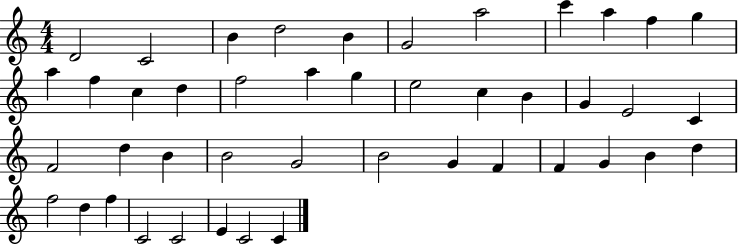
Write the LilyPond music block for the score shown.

{
  \clef treble
  \numericTimeSignature
  \time 4/4
  \key c \major
  d'2 c'2 | b'4 d''2 b'4 | g'2 a''2 | c'''4 a''4 f''4 g''4 | \break a''4 f''4 c''4 d''4 | f''2 a''4 g''4 | e''2 c''4 b'4 | g'4 e'2 c'4 | \break f'2 d''4 b'4 | b'2 g'2 | b'2 g'4 f'4 | f'4 g'4 b'4 d''4 | \break f''2 d''4 f''4 | c'2 c'2 | e'4 c'2 c'4 | \bar "|."
}